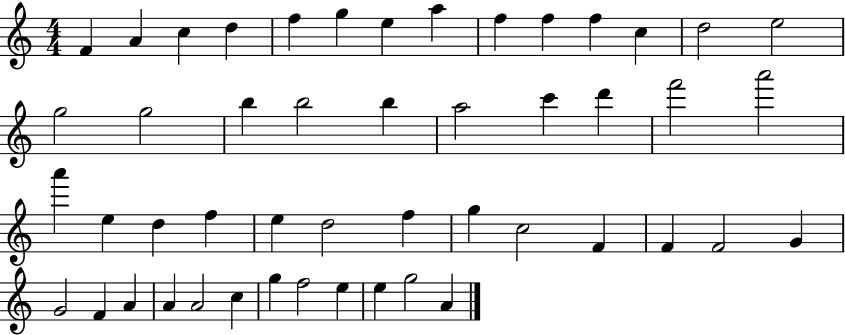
{
  \clef treble
  \numericTimeSignature
  \time 4/4
  \key c \major
  f'4 a'4 c''4 d''4 | f''4 g''4 e''4 a''4 | f''4 f''4 f''4 c''4 | d''2 e''2 | \break g''2 g''2 | b''4 b''2 b''4 | a''2 c'''4 d'''4 | f'''2 a'''2 | \break a'''4 e''4 d''4 f''4 | e''4 d''2 f''4 | g''4 c''2 f'4 | f'4 f'2 g'4 | \break g'2 f'4 a'4 | a'4 a'2 c''4 | g''4 f''2 e''4 | e''4 g''2 a'4 | \break \bar "|."
}